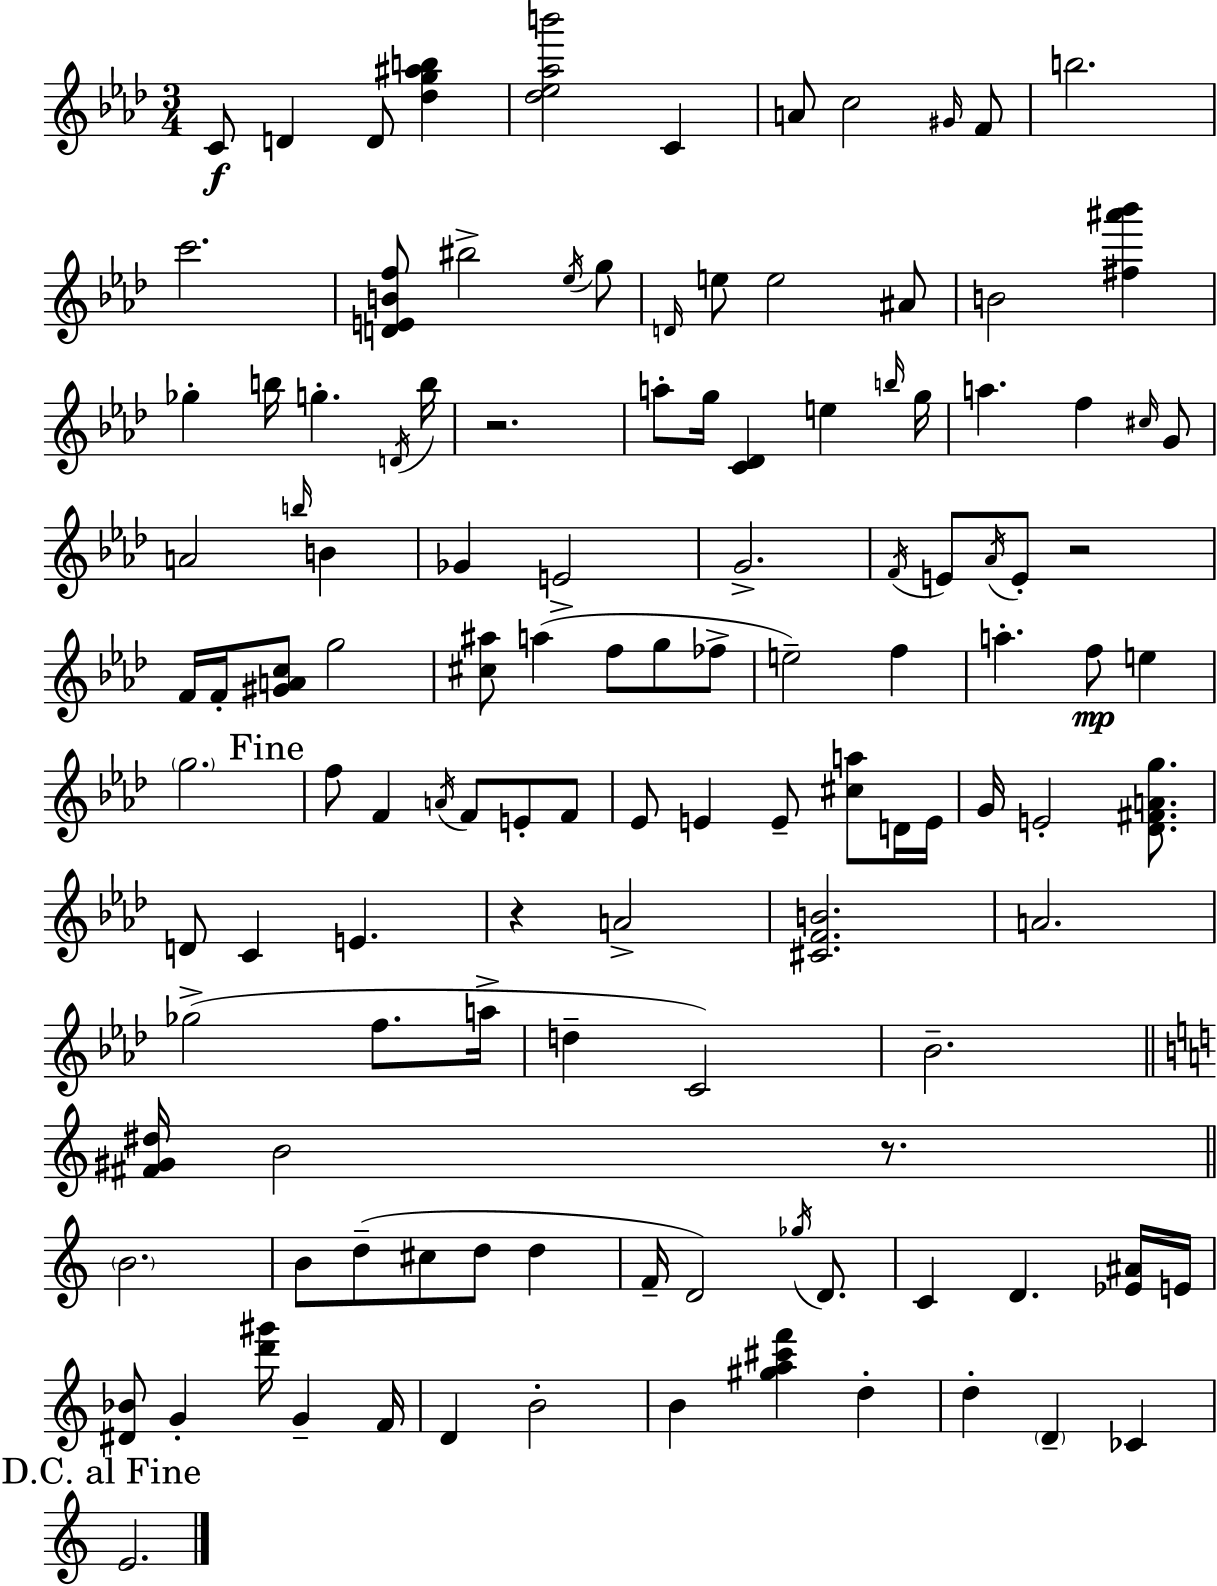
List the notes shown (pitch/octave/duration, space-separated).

C4/e D4/q D4/e [Db5,G5,A#5,B5]/q [Db5,Eb5,Ab5,B6]/h C4/q A4/e C5/h {G#4/s} F4/e B5/h. C6/h. [D4,E4,B4,F5]/e B#5/h {Eb5/s} G5/e {D4/s} E5/e E5/h A#4/e B4/h [F#5,A#6,Bb6]/q Gb5/q B5/s G5/q. {D4/s} B5/s R/h. A5/e G5/s [C4,Db4]/q E5/q {B5/s} G5/s A5/q. F5/q {C#5/s} G4/e A4/h {B5/s} B4/q Gb4/q E4/h G4/h. {F4/s} E4/e {Ab4/s} E4/e R/h F4/s F4/s [G#4,A4,C5]/e G5/h [C#5,A#5]/e A5/q F5/e G5/e Fb5/e E5/h F5/q A5/q. F5/e E5/q G5/h. F5/e F4/q {A4/s} F4/e E4/e F4/e Eb4/e E4/q E4/e [C#5,A5]/e D4/s E4/s G4/s E4/h [Db4,F#4,A4,G5]/e. D4/e C4/q E4/q. R/q A4/h [C#4,F4,B4]/h. A4/h. Gb5/h F5/e. A5/s D5/q C4/h Bb4/h. [F#4,G#4,D#5]/s B4/h R/e. B4/h. B4/e D5/e C#5/e D5/e D5/q F4/s D4/h {Gb5/s} D4/e. C4/q D4/q. [Eb4,A#4]/s E4/s [D#4,Bb4]/e G4/q [D6,G#6]/s G4/q F4/s D4/q B4/h B4/q [G#5,A5,C#6,F6]/q D5/q D5/q D4/q Cb4/q E4/h.